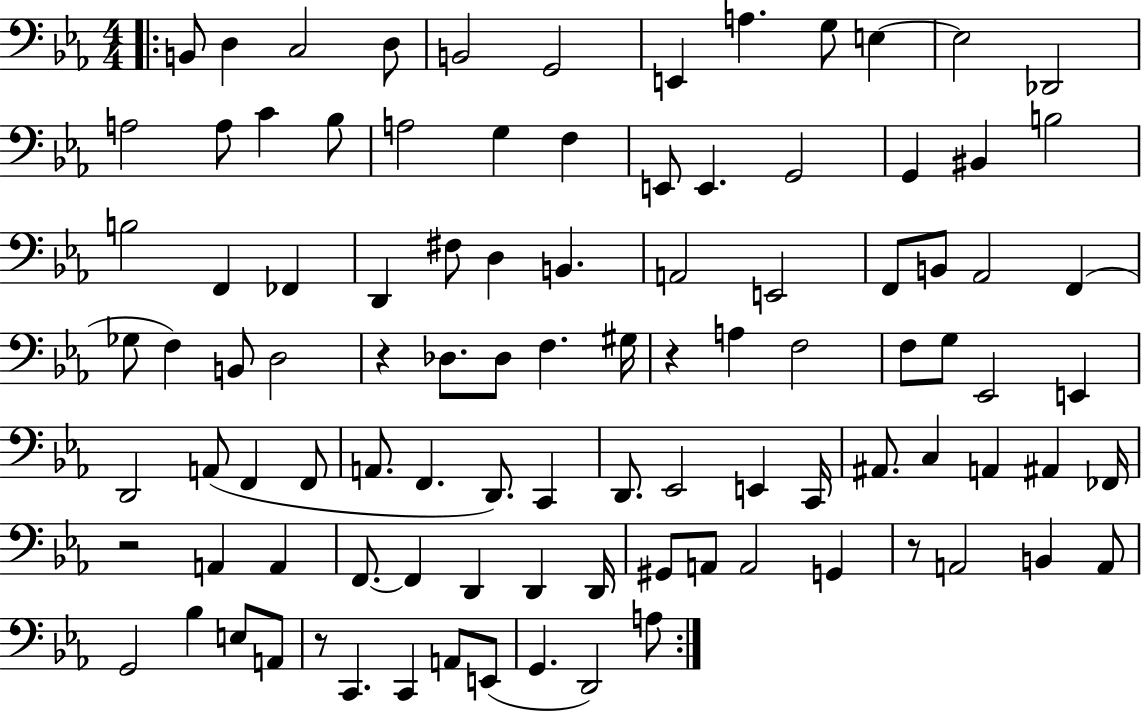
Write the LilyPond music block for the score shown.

{
  \clef bass
  \numericTimeSignature
  \time 4/4
  \key ees \major
  \repeat volta 2 { \bar ".|:" b,8 d4 c2 d8 | b,2 g,2 | e,4 a4. g8 e4~ | e2 des,2 | \break a2 a8 c'4 bes8 | a2 g4 f4 | e,8 e,4. g,2 | g,4 bis,4 b2 | \break b2 f,4 fes,4 | d,4 fis8 d4 b,4. | a,2 e,2 | f,8 b,8 aes,2 f,4( | \break ges8 f4) b,8 d2 | r4 des8. des8 f4. gis16 | r4 a4 f2 | f8 g8 ees,2 e,4 | \break d,2 a,8( f,4 f,8 | a,8. f,4. d,8.) c,4 | d,8. ees,2 e,4 c,16 | ais,8. c4 a,4 ais,4 fes,16 | \break r2 a,4 a,4 | f,8.~ f,4 d,4 d,4 d,16 | gis,8 a,8 a,2 g,4 | r8 a,2 b,4 a,8 | \break g,2 bes4 e8 a,8 | r8 c,4. c,4 a,8 e,8( | g,4. d,2) a8 | }
}